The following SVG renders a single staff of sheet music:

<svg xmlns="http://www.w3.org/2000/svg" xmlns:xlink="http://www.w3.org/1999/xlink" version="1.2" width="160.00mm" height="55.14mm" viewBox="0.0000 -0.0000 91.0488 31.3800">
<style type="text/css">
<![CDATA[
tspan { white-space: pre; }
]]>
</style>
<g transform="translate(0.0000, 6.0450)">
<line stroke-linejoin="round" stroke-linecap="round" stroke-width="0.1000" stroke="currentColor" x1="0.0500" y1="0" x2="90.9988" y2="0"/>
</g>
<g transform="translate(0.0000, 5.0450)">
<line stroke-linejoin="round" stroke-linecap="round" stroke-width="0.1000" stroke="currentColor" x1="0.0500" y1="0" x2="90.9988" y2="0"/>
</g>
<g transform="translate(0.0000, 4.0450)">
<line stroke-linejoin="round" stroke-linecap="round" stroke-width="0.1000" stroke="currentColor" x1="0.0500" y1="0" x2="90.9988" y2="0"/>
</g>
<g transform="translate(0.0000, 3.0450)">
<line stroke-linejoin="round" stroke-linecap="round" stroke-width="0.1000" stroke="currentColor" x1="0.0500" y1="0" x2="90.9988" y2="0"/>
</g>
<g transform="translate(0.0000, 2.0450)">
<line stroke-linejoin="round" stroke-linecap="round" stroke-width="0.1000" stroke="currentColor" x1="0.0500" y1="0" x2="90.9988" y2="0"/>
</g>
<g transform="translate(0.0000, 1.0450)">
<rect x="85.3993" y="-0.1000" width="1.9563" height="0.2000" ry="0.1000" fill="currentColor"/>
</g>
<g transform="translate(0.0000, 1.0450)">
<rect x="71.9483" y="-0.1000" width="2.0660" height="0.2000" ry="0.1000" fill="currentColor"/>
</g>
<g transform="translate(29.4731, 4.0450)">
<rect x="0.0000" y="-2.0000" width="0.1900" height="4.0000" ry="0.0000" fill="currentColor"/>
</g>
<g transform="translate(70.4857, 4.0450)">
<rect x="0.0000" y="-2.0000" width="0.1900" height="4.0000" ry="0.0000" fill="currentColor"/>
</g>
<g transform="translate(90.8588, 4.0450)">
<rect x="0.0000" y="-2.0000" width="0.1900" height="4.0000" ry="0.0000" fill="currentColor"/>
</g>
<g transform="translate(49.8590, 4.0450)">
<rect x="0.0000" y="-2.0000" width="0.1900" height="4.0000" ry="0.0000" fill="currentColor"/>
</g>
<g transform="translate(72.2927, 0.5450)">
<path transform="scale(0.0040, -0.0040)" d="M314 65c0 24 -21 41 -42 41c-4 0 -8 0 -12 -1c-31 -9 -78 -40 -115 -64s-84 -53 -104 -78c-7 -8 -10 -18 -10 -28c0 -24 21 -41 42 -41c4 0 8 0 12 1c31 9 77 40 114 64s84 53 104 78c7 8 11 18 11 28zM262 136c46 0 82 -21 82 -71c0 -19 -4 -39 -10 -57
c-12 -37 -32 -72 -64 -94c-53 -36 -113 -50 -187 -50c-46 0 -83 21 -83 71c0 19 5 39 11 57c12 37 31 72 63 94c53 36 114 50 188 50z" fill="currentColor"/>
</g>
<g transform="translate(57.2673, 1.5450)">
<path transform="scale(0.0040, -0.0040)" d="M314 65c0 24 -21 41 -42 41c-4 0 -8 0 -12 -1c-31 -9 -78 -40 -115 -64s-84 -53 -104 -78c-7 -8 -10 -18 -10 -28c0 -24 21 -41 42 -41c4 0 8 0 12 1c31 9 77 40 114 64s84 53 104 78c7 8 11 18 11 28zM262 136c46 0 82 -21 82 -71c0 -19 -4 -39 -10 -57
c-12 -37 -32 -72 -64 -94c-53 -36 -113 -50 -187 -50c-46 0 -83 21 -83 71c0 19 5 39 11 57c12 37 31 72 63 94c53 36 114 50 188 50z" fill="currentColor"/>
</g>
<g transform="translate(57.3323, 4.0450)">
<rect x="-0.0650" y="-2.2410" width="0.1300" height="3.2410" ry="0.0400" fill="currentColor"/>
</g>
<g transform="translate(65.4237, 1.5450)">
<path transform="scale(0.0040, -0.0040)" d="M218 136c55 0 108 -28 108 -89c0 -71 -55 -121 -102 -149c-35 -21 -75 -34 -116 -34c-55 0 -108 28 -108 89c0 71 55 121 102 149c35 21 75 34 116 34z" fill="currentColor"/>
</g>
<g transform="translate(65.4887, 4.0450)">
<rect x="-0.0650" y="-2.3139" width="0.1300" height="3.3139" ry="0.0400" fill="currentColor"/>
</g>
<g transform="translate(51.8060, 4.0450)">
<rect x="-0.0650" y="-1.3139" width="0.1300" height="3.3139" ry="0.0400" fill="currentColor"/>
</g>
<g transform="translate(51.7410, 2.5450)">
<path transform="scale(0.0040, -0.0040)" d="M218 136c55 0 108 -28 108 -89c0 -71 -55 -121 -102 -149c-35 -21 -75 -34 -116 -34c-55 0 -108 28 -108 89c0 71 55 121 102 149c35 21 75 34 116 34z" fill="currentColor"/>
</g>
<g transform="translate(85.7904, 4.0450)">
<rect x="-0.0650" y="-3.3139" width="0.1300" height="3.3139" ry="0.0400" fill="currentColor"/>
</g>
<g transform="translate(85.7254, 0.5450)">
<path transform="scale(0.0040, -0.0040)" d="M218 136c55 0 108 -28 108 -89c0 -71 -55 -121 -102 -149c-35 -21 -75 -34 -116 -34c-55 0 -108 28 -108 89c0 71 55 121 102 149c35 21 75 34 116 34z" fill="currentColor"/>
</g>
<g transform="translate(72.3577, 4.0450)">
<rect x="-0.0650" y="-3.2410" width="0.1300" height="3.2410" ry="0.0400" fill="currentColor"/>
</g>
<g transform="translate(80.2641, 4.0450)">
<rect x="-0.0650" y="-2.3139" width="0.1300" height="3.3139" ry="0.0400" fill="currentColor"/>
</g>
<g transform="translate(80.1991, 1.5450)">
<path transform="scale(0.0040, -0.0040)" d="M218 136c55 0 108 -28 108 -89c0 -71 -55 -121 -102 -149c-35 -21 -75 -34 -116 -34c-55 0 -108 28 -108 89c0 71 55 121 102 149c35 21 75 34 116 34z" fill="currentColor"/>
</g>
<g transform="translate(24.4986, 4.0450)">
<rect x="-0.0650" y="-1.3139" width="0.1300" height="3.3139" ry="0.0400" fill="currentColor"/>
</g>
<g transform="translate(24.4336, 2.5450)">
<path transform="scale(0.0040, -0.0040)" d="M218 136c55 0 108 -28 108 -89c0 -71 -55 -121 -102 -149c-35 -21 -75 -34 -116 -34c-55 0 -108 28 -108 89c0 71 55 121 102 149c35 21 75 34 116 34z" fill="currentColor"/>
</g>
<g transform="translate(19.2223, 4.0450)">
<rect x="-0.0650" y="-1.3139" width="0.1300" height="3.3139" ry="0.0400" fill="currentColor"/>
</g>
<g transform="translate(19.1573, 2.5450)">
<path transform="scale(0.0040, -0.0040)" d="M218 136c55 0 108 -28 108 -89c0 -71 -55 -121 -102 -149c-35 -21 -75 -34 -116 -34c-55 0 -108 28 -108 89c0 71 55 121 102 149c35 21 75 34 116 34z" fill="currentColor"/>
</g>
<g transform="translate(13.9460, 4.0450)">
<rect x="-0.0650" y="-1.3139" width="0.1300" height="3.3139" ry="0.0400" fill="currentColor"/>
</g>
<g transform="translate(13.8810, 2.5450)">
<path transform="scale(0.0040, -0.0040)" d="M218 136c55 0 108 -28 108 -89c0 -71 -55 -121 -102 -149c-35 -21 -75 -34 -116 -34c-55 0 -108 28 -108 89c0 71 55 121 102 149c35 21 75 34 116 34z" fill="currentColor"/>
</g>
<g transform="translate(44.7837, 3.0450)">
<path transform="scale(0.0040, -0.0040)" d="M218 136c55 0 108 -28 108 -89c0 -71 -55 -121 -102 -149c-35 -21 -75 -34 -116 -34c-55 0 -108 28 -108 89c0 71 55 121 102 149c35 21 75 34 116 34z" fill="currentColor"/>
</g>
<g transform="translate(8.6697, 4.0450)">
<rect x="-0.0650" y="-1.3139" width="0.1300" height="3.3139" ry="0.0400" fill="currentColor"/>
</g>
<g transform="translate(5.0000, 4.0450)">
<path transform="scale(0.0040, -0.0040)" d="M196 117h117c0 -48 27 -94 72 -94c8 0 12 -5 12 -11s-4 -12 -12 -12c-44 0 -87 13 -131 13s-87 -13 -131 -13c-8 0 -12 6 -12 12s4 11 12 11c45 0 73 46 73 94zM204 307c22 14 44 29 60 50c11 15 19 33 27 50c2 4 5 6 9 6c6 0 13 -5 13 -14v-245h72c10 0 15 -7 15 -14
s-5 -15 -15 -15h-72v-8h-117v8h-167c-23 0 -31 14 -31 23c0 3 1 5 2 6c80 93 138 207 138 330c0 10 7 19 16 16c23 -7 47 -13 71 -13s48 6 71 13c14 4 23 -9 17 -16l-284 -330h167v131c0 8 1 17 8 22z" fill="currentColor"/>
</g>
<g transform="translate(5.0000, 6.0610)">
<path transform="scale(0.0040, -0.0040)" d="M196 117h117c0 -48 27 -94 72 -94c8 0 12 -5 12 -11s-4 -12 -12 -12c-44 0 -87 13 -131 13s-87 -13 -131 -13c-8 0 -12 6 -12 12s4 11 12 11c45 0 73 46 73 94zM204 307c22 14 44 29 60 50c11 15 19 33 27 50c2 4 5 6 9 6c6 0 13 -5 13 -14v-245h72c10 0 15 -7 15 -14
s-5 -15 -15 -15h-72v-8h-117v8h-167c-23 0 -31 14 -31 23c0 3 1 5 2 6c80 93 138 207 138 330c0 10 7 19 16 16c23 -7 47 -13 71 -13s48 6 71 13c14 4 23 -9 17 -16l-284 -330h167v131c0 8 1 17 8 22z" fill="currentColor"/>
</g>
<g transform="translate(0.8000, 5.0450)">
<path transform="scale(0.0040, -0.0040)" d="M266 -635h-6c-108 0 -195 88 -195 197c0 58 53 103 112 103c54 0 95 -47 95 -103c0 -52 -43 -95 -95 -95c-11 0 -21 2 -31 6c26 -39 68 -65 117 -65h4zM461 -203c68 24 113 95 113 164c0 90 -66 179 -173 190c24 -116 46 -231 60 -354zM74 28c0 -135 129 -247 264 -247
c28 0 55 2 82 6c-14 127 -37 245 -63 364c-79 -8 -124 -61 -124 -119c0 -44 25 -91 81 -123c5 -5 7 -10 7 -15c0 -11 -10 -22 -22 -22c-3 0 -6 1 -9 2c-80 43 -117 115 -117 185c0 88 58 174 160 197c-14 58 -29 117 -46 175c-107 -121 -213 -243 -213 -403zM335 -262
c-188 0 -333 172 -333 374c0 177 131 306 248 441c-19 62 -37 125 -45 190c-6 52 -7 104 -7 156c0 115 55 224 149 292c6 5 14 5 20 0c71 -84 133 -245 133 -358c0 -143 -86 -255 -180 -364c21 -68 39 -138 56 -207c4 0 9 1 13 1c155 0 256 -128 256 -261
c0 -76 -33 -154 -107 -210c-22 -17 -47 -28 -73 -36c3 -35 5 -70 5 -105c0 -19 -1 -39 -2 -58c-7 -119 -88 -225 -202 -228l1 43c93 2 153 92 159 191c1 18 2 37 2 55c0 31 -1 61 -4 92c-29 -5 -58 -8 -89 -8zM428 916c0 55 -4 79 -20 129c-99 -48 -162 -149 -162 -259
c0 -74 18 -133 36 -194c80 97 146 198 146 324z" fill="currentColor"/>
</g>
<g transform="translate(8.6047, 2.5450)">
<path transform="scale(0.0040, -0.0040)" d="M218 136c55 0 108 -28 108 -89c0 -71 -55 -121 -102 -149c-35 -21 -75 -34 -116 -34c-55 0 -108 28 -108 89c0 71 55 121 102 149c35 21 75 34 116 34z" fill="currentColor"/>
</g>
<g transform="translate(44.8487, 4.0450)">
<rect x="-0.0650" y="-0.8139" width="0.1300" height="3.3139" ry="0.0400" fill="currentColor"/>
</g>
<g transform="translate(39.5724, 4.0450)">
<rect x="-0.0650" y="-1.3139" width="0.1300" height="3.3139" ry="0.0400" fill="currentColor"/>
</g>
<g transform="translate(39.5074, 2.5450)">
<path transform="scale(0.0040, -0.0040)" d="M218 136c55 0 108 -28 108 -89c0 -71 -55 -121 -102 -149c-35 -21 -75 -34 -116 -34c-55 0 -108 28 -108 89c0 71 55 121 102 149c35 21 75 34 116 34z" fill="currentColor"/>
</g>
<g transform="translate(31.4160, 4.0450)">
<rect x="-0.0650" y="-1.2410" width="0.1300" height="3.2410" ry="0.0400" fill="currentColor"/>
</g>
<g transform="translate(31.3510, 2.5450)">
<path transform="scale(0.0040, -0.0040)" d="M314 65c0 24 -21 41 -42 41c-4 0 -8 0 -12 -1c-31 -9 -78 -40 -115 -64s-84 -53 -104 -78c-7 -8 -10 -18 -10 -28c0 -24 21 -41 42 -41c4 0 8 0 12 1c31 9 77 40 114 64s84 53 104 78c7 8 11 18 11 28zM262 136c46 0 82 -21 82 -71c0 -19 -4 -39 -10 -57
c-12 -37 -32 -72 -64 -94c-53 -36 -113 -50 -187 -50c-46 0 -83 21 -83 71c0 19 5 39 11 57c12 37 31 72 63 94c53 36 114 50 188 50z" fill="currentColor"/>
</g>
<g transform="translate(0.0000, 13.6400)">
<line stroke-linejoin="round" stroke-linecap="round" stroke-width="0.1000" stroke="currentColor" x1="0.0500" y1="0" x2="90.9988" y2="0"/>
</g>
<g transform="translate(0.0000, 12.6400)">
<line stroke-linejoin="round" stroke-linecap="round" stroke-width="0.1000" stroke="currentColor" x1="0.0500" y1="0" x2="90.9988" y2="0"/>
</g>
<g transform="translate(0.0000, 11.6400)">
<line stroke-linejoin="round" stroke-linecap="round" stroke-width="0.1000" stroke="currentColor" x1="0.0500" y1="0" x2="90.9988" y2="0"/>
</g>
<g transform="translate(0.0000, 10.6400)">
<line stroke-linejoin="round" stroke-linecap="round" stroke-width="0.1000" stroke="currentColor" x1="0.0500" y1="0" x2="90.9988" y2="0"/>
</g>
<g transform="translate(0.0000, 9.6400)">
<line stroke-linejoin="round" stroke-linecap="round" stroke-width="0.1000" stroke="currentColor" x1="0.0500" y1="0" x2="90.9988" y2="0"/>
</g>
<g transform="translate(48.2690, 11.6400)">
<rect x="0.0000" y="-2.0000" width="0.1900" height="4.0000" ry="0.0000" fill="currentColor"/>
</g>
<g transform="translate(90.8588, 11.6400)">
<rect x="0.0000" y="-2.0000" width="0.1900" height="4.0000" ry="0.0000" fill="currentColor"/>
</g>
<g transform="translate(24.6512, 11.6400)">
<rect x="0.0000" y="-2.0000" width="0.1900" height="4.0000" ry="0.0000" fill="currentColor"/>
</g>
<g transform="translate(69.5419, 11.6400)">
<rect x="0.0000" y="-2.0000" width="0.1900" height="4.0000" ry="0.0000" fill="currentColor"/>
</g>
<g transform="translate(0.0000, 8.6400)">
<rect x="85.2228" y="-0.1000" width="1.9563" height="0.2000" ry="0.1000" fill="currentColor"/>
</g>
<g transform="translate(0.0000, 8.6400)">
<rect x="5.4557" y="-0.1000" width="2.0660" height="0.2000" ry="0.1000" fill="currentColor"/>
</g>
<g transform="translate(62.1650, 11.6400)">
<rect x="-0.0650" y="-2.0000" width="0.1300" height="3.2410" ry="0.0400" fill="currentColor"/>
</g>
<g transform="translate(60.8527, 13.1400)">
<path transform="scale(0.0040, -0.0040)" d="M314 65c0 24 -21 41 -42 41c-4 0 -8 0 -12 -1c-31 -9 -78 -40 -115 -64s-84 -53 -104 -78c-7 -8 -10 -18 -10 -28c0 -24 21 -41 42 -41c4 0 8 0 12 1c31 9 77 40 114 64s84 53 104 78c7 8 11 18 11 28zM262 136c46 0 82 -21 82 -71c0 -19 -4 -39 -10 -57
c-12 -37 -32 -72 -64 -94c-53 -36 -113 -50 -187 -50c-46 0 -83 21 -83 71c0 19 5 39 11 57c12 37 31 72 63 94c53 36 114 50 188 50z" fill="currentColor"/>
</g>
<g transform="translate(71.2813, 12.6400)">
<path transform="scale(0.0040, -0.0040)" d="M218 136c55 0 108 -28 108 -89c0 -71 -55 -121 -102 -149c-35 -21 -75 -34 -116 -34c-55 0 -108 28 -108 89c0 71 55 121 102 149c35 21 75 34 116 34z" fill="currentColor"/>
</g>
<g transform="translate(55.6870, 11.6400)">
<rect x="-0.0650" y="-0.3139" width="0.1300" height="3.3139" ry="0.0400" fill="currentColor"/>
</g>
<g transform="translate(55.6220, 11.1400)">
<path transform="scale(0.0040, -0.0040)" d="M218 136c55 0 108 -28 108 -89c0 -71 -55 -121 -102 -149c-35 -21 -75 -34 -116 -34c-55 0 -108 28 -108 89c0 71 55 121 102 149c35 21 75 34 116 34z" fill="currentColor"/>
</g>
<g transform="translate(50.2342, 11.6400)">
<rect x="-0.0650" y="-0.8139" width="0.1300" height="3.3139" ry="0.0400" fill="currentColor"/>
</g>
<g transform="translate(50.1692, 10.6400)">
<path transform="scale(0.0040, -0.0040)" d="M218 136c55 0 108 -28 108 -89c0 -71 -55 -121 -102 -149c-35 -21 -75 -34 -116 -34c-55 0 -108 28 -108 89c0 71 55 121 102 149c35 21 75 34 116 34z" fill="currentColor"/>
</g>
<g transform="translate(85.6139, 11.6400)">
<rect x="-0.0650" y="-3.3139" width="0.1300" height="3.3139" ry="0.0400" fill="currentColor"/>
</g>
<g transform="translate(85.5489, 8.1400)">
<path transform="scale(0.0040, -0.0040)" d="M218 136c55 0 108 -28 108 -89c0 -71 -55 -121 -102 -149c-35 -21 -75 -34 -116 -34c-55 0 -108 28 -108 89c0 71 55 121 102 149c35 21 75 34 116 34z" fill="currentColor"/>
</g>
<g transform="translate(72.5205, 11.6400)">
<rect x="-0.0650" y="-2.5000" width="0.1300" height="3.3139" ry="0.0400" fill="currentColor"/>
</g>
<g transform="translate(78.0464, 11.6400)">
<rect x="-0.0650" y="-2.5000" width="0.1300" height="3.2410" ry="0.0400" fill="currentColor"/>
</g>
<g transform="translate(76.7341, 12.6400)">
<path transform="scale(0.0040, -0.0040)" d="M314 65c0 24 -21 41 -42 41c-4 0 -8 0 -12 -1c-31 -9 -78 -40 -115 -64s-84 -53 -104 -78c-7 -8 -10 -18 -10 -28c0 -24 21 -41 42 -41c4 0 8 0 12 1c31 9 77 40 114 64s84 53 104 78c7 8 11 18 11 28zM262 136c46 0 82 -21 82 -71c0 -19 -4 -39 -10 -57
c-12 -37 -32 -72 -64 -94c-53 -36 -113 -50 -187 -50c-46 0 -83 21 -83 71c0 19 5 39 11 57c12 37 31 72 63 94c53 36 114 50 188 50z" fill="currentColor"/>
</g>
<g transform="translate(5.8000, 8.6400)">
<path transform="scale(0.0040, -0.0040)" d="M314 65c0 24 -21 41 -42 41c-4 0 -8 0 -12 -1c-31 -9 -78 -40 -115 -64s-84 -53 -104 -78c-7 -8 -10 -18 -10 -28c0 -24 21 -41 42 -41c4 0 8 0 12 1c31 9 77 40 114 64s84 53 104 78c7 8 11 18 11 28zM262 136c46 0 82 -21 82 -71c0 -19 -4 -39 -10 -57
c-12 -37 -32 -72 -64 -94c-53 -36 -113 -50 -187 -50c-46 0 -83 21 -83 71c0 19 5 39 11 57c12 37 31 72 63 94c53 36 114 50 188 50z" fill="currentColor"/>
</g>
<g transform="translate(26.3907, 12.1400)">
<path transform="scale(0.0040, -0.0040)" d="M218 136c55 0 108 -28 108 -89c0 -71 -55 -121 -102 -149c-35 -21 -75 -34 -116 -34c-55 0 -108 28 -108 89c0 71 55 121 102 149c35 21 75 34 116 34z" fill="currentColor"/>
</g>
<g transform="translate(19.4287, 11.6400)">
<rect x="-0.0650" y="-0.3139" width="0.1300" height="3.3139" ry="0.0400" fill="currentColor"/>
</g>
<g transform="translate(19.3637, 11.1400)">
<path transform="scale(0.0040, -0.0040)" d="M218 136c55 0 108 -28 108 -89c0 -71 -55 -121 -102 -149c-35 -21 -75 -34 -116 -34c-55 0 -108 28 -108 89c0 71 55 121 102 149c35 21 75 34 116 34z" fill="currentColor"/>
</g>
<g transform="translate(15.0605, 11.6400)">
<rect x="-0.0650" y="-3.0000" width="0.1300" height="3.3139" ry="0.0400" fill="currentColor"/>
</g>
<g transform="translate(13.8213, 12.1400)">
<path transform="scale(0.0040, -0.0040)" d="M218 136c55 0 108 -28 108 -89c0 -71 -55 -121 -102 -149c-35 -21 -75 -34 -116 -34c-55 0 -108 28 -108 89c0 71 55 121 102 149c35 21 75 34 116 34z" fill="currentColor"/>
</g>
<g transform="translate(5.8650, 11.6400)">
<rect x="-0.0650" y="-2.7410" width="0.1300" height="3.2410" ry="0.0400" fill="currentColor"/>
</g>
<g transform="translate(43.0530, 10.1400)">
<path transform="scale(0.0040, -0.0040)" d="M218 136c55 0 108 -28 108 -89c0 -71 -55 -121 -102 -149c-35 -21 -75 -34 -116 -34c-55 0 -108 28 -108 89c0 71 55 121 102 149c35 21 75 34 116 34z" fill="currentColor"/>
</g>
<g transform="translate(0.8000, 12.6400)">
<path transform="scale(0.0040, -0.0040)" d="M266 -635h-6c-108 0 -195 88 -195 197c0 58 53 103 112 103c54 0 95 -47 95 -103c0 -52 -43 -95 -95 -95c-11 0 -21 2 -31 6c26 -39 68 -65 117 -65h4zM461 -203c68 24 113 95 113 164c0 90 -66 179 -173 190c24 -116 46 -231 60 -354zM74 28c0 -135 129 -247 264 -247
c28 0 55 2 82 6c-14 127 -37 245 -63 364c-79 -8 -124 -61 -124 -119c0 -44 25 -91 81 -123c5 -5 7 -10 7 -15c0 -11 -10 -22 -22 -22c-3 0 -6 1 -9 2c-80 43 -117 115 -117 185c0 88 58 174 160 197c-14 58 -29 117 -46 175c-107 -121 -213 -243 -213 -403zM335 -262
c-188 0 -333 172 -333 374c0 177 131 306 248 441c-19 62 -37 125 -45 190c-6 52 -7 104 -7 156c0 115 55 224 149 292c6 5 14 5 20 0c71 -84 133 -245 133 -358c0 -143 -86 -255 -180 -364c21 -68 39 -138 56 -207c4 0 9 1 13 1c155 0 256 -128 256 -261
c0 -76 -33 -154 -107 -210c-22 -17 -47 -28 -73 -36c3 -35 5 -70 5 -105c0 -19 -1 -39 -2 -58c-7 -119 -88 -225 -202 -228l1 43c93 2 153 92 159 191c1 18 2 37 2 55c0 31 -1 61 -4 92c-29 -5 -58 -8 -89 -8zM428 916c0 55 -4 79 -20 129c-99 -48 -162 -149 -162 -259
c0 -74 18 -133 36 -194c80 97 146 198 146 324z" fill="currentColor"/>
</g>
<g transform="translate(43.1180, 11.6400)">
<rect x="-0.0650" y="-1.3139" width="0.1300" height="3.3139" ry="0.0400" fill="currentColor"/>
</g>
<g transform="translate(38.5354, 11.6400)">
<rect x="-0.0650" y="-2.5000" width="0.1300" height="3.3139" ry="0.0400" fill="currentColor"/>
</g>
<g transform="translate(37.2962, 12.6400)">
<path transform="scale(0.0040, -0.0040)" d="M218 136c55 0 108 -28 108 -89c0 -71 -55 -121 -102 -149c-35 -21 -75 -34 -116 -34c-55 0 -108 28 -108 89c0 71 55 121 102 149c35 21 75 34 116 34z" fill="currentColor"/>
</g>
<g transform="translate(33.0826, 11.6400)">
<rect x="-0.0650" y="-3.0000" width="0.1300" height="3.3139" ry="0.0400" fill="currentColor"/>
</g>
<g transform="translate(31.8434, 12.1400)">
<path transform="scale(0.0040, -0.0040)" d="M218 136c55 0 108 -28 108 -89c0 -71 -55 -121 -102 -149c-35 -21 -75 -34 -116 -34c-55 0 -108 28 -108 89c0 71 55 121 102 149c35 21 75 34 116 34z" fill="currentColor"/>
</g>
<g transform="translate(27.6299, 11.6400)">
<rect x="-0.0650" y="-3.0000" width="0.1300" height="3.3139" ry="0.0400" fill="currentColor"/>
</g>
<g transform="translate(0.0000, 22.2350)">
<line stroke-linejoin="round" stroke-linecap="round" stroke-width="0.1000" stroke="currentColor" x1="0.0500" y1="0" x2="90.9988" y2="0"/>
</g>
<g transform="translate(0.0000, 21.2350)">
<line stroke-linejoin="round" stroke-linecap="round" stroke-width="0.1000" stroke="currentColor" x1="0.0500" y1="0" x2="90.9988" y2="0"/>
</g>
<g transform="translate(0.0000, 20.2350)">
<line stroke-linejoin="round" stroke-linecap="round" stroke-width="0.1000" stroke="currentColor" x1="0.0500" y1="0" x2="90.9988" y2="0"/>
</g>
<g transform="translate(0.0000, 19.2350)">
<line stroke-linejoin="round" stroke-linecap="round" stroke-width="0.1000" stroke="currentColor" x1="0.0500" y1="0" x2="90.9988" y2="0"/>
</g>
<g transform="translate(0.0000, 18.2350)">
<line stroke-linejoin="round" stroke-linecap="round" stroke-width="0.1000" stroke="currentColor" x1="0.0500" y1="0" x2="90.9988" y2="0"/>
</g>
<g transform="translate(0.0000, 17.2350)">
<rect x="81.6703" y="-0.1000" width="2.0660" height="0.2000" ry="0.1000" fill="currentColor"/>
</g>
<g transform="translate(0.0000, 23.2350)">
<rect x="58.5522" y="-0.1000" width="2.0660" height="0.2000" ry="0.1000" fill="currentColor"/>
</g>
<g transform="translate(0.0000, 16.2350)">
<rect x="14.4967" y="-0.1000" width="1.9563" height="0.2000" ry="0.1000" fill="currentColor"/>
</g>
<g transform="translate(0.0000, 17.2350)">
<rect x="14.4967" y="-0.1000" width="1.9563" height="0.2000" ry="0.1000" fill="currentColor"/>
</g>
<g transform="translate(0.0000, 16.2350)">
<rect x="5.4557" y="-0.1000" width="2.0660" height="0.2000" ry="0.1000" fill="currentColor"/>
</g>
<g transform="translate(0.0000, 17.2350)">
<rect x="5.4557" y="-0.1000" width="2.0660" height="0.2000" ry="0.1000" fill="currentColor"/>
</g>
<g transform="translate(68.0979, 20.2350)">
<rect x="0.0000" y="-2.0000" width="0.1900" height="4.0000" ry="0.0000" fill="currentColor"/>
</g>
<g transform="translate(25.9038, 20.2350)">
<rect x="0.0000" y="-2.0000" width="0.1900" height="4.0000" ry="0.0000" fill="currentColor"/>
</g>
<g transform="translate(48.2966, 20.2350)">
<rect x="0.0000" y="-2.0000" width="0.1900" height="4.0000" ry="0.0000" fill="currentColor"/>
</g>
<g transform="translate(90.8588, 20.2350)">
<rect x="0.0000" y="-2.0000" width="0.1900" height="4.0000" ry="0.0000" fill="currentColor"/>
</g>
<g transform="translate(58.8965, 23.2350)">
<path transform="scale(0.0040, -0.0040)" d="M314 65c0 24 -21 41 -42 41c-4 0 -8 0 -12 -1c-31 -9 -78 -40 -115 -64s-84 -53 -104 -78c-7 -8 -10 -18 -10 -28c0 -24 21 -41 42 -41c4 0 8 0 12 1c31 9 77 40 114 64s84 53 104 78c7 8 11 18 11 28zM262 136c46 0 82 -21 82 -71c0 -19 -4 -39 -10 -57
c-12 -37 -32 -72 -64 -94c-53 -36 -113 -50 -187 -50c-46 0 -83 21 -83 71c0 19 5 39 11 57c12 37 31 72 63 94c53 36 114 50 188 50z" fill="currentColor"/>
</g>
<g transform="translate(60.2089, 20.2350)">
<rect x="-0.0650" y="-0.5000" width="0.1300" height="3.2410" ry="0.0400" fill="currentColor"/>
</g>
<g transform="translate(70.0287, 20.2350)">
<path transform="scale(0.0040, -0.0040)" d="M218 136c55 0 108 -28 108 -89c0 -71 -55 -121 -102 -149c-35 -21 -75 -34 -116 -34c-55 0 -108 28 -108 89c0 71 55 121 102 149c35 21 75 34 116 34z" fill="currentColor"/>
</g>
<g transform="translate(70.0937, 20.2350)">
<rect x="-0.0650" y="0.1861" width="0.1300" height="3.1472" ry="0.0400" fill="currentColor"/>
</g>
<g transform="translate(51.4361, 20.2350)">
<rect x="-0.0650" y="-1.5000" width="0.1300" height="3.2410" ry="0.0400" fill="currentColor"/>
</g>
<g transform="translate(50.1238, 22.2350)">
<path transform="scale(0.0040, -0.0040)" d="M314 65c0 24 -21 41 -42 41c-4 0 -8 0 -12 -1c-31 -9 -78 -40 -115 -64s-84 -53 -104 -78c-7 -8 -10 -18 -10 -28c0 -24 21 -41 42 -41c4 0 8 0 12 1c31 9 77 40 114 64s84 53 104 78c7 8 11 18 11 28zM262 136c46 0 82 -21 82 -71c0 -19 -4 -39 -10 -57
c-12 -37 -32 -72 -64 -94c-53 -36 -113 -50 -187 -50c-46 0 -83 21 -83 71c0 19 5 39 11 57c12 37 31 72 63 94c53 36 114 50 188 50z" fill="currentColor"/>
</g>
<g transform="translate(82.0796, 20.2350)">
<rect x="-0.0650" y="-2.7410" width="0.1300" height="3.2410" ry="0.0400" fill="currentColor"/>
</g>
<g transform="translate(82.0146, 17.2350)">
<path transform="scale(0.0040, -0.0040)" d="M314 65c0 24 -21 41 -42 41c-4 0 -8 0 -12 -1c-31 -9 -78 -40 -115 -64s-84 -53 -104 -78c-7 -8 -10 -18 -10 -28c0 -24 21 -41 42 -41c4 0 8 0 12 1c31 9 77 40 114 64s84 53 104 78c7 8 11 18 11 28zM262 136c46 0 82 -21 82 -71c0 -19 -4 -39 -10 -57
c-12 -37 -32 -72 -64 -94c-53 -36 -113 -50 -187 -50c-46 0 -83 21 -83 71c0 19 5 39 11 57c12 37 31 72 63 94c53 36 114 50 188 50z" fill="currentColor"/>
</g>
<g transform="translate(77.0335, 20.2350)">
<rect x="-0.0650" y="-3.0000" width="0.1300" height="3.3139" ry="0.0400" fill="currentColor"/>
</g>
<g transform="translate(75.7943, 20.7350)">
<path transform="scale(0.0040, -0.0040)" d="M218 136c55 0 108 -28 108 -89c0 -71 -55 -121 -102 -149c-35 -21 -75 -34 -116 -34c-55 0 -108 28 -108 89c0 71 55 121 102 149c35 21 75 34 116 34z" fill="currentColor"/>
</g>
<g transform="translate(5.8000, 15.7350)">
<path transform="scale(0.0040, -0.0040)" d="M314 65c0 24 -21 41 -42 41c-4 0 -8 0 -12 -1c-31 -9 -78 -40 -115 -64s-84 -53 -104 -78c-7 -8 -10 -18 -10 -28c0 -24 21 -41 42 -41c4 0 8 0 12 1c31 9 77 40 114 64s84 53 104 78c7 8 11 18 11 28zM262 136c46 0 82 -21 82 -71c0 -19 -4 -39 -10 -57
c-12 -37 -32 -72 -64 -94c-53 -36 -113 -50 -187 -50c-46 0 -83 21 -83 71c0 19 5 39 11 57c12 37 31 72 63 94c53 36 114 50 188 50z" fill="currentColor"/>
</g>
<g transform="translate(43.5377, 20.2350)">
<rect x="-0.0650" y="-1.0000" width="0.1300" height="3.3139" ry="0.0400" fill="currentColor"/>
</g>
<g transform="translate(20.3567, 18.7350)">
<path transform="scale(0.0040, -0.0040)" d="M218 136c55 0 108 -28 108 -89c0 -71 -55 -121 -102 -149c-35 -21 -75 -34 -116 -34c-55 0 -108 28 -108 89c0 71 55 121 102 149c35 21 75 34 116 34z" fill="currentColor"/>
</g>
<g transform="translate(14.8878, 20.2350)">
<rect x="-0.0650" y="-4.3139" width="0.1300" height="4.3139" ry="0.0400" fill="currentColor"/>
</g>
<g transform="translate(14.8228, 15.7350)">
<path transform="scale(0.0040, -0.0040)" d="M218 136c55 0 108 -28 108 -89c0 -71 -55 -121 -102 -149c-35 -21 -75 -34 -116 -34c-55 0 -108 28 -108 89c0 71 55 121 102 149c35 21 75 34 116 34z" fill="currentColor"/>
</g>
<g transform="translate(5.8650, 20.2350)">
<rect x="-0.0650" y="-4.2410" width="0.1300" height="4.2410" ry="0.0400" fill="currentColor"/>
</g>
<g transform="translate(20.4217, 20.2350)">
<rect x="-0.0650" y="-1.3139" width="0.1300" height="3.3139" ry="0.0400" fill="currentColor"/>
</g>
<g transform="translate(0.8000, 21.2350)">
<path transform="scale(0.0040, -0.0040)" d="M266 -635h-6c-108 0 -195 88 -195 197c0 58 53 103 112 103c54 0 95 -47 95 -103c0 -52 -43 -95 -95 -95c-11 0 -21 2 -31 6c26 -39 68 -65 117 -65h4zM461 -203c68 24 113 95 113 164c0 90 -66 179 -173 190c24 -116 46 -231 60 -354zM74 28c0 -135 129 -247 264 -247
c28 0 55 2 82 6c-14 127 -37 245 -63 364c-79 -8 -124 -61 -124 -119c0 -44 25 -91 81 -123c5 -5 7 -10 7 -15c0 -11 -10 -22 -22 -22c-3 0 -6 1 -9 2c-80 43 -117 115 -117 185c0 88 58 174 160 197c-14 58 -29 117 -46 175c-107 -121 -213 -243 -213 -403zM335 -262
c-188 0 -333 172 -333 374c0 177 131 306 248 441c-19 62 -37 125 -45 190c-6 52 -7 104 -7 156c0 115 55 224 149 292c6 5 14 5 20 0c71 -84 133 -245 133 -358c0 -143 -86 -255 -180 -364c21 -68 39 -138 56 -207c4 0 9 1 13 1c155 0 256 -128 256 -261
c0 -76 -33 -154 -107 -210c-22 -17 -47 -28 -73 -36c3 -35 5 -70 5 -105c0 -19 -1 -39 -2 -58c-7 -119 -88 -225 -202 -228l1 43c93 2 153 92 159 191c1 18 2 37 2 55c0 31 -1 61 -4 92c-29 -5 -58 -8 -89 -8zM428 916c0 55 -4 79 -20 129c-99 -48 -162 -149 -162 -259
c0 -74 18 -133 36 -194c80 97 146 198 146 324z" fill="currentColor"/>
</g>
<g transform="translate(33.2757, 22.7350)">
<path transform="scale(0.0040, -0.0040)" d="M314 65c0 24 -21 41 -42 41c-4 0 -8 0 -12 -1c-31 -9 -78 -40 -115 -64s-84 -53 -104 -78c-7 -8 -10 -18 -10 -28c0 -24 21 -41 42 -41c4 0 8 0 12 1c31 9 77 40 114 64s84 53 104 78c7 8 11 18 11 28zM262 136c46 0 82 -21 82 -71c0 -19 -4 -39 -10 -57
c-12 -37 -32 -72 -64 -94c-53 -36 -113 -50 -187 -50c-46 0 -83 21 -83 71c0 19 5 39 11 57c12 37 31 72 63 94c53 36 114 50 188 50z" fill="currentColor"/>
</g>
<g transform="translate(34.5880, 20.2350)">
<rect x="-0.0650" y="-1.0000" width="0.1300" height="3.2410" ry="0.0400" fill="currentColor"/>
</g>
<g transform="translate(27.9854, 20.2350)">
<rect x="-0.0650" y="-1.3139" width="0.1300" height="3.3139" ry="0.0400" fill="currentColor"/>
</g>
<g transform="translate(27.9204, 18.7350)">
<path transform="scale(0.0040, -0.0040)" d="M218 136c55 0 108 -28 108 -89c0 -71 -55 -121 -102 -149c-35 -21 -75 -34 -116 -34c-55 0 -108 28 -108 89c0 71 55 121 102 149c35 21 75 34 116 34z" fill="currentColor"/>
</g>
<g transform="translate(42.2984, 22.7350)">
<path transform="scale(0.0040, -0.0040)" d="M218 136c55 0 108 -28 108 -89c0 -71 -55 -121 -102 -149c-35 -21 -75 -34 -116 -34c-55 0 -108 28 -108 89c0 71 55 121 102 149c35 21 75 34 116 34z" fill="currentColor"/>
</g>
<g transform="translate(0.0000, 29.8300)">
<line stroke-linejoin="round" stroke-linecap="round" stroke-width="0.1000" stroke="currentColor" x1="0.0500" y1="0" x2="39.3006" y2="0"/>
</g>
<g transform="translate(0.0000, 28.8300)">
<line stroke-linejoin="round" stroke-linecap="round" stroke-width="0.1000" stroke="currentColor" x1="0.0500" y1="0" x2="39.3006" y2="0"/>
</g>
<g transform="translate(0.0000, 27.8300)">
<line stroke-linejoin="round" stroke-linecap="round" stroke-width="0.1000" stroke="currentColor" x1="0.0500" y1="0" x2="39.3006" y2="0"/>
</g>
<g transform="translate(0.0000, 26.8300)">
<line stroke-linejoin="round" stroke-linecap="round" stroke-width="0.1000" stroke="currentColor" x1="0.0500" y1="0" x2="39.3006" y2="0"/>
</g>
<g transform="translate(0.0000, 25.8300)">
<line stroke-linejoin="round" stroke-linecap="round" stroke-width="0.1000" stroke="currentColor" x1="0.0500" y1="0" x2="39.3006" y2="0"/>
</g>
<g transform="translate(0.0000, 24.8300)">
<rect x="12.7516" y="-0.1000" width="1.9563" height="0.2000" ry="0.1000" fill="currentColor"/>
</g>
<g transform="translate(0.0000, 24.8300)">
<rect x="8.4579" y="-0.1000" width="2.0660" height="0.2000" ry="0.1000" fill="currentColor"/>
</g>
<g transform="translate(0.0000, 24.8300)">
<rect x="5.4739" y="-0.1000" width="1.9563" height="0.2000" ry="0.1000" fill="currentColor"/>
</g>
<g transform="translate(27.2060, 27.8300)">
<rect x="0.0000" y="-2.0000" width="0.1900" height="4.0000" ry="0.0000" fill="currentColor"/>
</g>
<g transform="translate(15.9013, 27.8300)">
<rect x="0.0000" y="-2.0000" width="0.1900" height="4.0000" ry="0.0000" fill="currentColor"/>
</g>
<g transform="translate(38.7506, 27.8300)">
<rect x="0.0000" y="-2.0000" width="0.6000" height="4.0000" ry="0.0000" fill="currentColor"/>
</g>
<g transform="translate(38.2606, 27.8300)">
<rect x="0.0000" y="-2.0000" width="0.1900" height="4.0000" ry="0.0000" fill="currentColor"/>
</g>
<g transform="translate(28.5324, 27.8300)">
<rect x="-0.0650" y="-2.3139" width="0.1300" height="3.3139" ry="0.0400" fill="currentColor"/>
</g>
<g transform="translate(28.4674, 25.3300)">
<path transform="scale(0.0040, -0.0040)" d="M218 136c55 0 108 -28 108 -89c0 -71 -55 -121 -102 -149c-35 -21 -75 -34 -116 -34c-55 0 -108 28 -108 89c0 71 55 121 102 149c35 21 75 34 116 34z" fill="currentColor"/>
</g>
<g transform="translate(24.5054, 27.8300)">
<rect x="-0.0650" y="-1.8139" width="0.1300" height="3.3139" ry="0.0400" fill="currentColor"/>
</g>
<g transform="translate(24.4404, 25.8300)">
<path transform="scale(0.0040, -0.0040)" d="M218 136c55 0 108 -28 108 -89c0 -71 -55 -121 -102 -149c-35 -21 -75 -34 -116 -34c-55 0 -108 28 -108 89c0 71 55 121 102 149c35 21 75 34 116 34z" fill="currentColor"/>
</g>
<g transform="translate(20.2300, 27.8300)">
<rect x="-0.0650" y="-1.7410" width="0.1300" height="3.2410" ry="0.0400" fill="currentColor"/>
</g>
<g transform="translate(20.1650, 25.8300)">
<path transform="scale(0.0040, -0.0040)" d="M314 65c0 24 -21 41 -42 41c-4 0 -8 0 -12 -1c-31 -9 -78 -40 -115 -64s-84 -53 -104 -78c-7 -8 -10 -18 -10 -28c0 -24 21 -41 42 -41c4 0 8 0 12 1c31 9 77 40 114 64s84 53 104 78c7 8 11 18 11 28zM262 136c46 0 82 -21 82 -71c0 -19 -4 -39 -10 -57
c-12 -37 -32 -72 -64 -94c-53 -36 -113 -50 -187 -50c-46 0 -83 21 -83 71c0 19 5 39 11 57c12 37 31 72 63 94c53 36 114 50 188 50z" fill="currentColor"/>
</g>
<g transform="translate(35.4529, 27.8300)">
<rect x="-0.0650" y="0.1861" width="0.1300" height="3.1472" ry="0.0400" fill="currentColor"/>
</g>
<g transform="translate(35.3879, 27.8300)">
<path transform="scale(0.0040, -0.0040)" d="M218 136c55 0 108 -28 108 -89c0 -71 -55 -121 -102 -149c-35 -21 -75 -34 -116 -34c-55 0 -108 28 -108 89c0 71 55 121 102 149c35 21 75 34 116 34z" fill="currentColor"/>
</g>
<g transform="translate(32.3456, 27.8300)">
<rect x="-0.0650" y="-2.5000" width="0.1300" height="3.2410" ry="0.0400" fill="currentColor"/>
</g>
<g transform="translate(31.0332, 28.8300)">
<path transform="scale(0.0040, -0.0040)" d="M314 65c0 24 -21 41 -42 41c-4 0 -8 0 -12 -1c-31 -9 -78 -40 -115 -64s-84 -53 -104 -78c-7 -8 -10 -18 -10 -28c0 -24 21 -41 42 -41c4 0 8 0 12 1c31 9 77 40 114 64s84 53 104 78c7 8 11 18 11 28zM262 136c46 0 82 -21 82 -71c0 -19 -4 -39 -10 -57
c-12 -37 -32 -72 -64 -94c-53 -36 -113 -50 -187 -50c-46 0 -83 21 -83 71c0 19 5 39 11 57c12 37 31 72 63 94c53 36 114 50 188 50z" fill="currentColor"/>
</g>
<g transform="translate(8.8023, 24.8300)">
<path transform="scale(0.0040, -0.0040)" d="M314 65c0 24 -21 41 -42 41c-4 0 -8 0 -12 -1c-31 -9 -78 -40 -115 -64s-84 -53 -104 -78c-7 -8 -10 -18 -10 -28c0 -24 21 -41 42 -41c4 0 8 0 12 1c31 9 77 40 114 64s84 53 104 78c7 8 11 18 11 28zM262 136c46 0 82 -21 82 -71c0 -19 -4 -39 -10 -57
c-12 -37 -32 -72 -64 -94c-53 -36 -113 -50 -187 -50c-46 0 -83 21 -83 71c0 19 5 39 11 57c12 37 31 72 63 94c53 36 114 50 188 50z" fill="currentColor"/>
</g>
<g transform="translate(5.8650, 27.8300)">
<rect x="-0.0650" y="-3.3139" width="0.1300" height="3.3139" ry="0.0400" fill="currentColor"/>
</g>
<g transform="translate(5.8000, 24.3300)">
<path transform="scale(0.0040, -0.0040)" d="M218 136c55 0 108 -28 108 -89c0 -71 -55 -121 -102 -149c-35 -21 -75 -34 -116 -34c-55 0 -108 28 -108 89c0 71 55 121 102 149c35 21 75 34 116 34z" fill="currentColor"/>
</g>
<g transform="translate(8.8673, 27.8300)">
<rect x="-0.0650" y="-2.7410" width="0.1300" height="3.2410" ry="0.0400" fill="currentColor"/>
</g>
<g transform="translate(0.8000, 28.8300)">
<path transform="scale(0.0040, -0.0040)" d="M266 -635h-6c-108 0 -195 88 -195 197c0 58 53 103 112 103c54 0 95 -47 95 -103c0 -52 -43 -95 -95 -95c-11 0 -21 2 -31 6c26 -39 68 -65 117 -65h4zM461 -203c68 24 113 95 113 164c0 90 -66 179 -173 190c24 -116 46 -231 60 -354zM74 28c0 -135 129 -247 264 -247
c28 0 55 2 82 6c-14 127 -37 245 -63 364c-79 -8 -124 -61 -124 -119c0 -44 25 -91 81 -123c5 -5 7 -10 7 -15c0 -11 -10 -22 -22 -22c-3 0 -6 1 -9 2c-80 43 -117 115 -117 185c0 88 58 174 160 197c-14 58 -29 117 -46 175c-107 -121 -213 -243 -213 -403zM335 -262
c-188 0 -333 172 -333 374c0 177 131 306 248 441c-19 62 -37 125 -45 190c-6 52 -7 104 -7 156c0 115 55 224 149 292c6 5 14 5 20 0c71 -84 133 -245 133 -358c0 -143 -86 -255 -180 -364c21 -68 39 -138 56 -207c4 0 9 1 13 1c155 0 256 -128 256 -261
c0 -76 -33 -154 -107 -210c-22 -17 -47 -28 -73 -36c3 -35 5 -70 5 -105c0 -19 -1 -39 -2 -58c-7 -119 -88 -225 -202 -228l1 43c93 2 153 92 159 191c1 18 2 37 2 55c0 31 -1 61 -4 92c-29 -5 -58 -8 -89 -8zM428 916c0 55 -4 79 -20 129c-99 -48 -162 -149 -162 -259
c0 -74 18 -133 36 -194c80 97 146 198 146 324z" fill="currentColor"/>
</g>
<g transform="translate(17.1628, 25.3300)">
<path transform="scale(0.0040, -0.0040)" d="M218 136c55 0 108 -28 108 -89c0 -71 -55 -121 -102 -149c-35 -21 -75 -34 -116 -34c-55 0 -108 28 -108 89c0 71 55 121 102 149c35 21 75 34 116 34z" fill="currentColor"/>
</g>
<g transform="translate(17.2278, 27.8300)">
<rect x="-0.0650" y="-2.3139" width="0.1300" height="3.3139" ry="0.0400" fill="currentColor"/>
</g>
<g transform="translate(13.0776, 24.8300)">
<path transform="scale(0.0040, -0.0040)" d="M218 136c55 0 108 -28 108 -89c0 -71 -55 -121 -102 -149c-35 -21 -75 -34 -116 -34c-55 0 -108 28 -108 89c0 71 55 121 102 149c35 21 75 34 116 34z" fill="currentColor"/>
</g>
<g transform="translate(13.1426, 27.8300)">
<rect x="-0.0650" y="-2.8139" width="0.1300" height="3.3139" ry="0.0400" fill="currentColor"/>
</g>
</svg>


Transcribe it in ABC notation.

X:1
T:
M:4/4
L:1/8
K:C
e2 e2 e2 e2 | e4 e2 d2 | e2 g4 g2 | b4 g2 b2 |
a4 A2 c2 | A2 A2 G2 e2 | d2 c2 F4 | G2 G4 b2 |
d'4 d'2 e2 | e2 D4 D2 | E4 C4 | B2 A2 a4 |
b2 a4 a2 | g2 f4 f2 | g2 G4 B2 |]